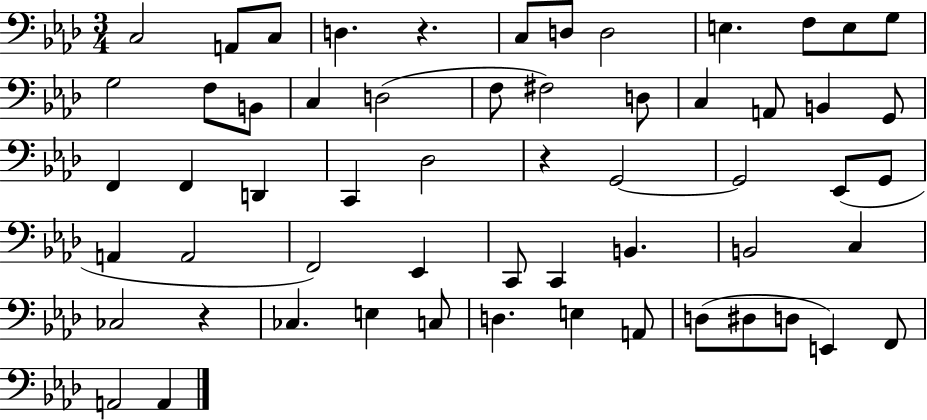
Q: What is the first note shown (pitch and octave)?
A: C3